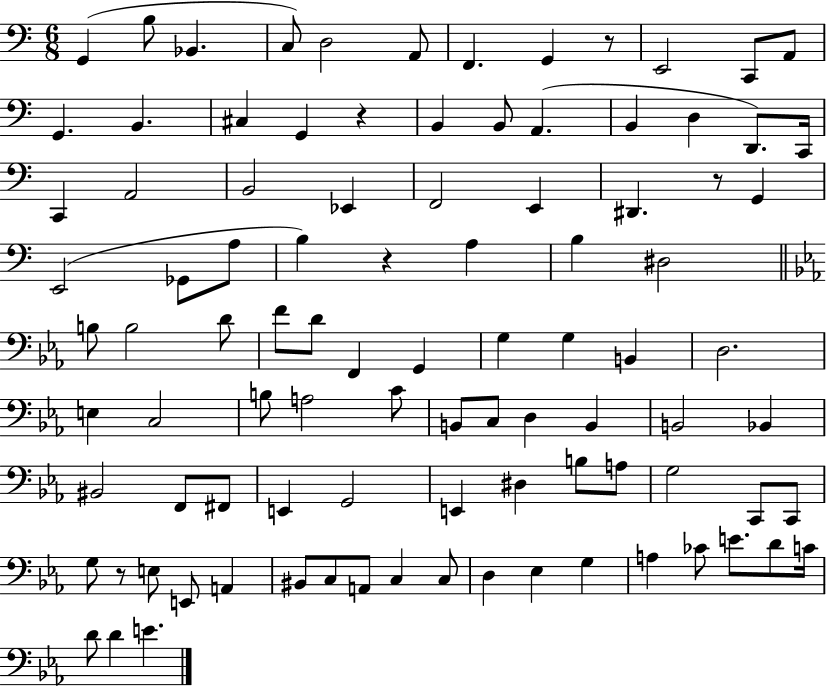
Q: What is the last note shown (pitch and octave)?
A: E4